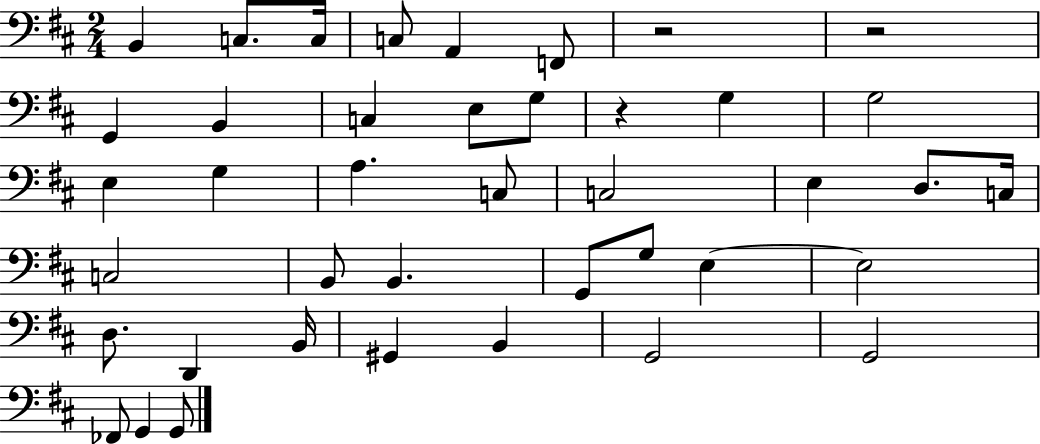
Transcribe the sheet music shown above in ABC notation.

X:1
T:
M:2/4
L:1/8
K:D clef=bass
B,,2 =C,3/2 =C,/2 | =C, A,,2 =F,, | z4 | z4 |
G,,2 B,,2 | =C,2 E, G, | z2 G,2 | G,4 |
E,2 G,2 | A,3 =C, | =C,4 | E,2 D,3/2 =C,/2 |
=C,4 | B,, B,,3 | G,, G, E,2- | E,4 |
D,3/2 D,,2 B,,/2 | ^G,,2 B,,2 | G,,4 | G,,4 |
_F,, G,,2 G,, |]